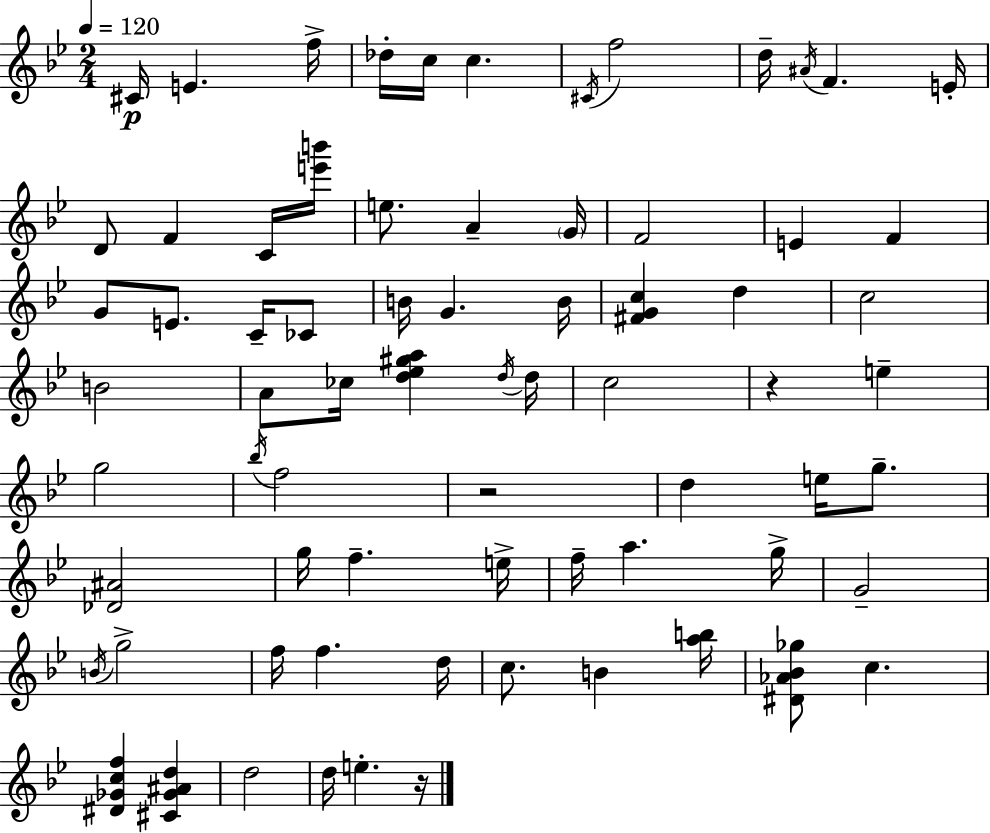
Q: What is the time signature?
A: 2/4